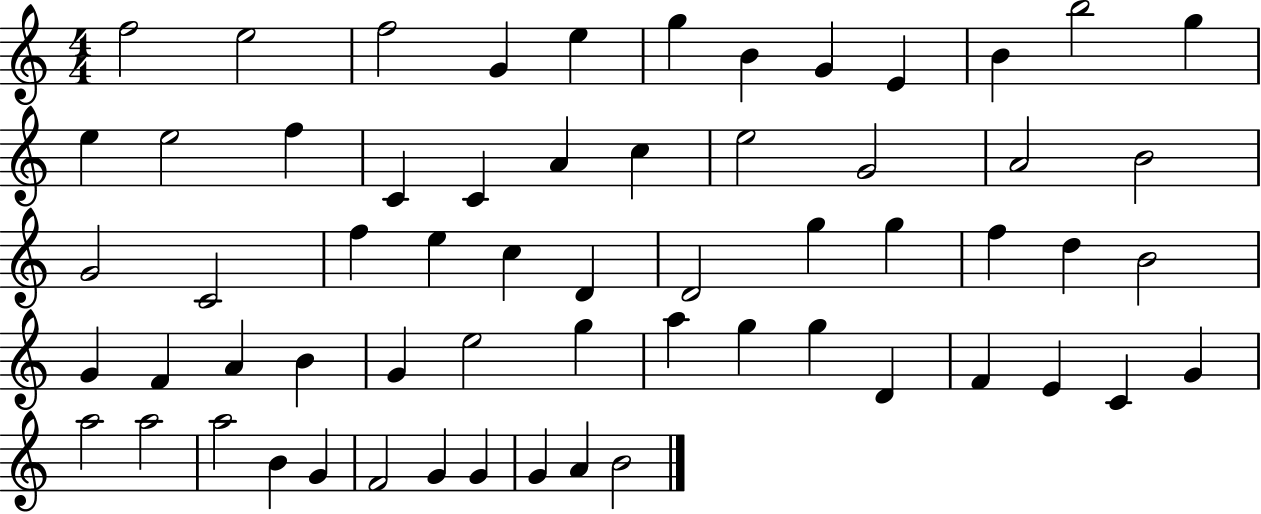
X:1
T:
M:4/4
L:1/8
K:C
f4 e4 | f4 G2 e2 | g2 B2 G2 E2 | B2 b4 g2 |
e2 e4 f2 | C2 C2 A2 c2 | e4 G4 | A4 B4 |
G4 C4 | f2 e2 c2 D2 | D4 g2 g2 | f2 d2 B4 |
G2 F2 A2 B2 | G2 e4 g2 | a2 g2 g2 D2 | F2 E2 C2 G2 |
a4 a4 | a4 B2 G2 | F4 G2 G2 | G2 A2 B4 |]